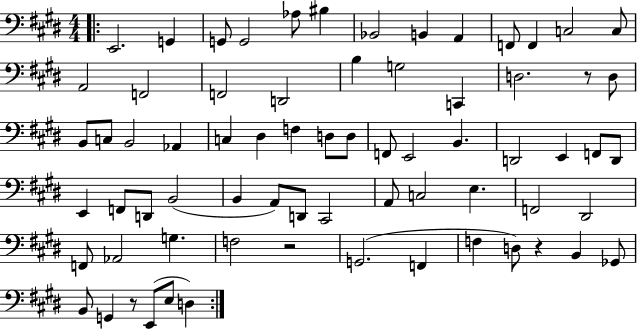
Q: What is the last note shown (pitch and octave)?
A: D3